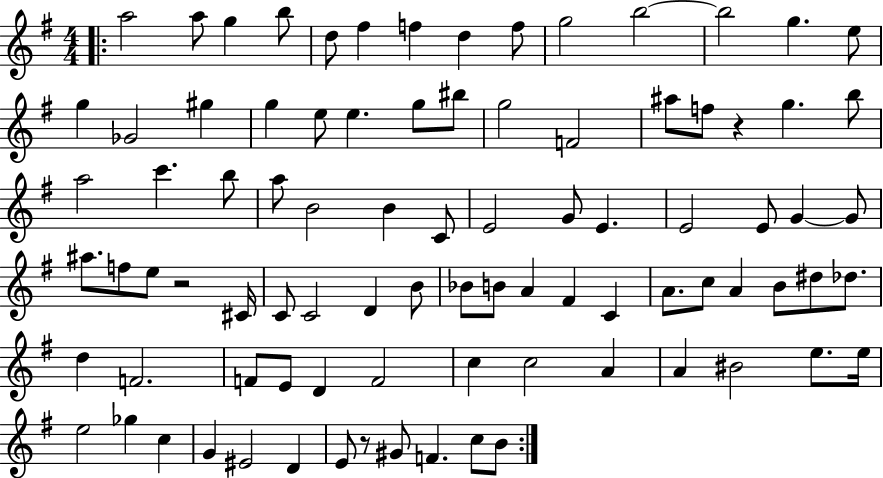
X:1
T:
M:4/4
L:1/8
K:G
|: a4 a g2 b | d f2 =f2 d2 =f | g4 b4- | b4 g3 e |
g2 _G4 ^g2 | g2 e e3 g ^b | g4 =F4 | ^a =f z2 g3 b |
a4 c'3 b | a B4 B2 C | E4 G E3 | E4 E G2- G |
^a3/2 =f e z4 ^C/2 | C C4 D2 B | _B =B A2 F2 C2 | A3/2 c A2 B ^d _d3/2 |
d2 =F6 | =F E D2 =F4 | c2 c4 A2 | A2 ^B4 e3/2 e/2 |
e4 _g2 c2 | G2 ^E4 D2 | E z ^G =F3 c B :|